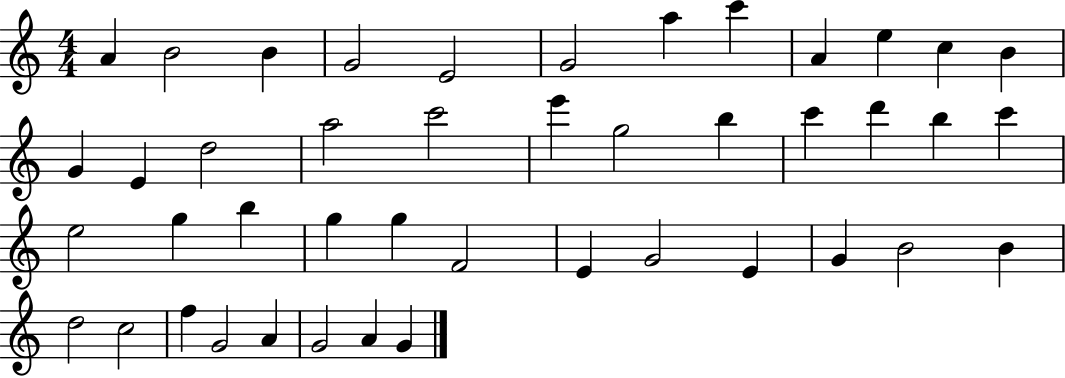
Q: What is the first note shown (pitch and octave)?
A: A4